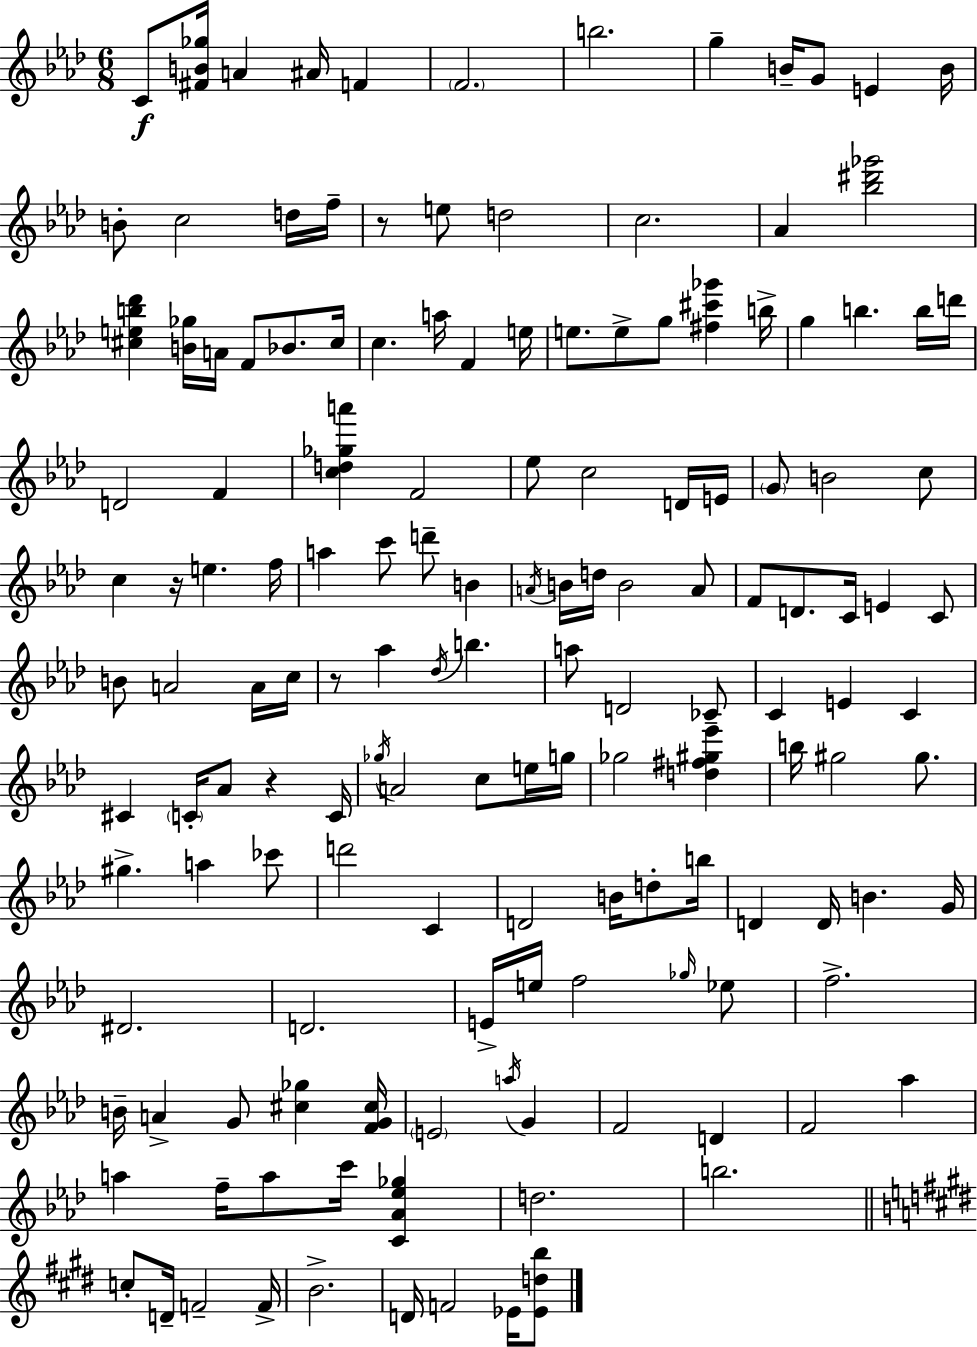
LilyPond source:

{
  \clef treble
  \numericTimeSignature
  \time 6/8
  \key aes \major
  c'8\f <fis' b' ges''>16 a'4 ais'16 f'4 | \parenthesize f'2. | b''2. | g''4-- b'16-- g'8 e'4 b'16 | \break b'8-. c''2 d''16 f''16-- | r8 e''8 d''2 | c''2. | aes'4 <bes'' dis''' ges'''>2 | \break <cis'' e'' b'' des'''>4 <b' ges''>16 a'16 f'8 bes'8. cis''16 | c''4. a''16 f'4 e''16 | e''8. e''8-> g''8 <fis'' cis''' ges'''>4 b''16-> | g''4 b''4. b''16 d'''16 | \break d'2 f'4 | <c'' d'' ges'' a'''>4 f'2 | ees''8 c''2 d'16 e'16 | \parenthesize g'8 b'2 c''8 | \break c''4 r16 e''4. f''16 | a''4 c'''8 d'''8-- b'4 | \acciaccatura { a'16 } b'16 d''16 b'2 a'8 | f'8 d'8. c'16 e'4 c'8 | \break b'8 a'2 a'16 c''16 | r8 aes''4 \acciaccatura { des''16 } b''4. | a''8 d'2 ces'8-- | c'4 e'4 c'4 | \break cis'4 \parenthesize c'16-. aes'8 r4 c'16 | \acciaccatura { ges''16 } a'2 c''8 e''16 g''16 | ges''2 <d'' fis'' gis'' ees'''>4 | b''16 gis''2 gis''8. | \break gis''4.-> a''4 ces'''8 | d'''2 c'4 | d'2 b'16 d''8-. b''16 | d'4 d'16 b'4. g'16 | \break dis'2. | d'2. | e'16-> e''16 f''2 \grace { ges''16 } ees''8 | f''2.-> | \break b'16-- a'4-> g'8 <cis'' ges''>4 <f' g' cis''>16 | \parenthesize e'2 \acciaccatura { a''16 } g'4 | f'2 d'4 | f'2 aes''4 | \break a''4 f''16-- a''8 c'''16 <c' aes' ees'' ges''>4 | d''2. | b''2. | \bar "||" \break \key e \major c''8-. d'16-- f'2-- f'16-> | b'2.-> | d'16 f'2 ees'16 <ees' d'' b''>8 | \bar "|."
}